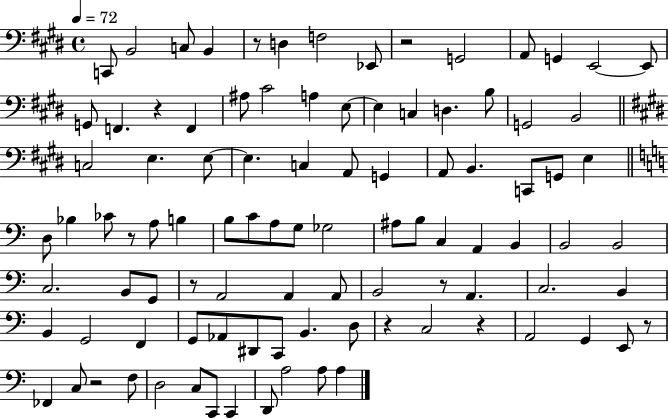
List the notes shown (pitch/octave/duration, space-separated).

C2/e B2/h C3/e B2/q R/e D3/q F3/h Eb2/e R/h G2/h A2/e G2/q E2/h E2/e G2/e F2/q. R/q F2/q A#3/e C#4/h A3/q E3/e E3/q C3/q D3/q. B3/e G2/h B2/h C3/h E3/q. E3/e E3/q. C3/q A2/e G2/q A2/e B2/q. C2/e G2/e E3/q D3/e Bb3/q Cb4/e R/e A3/e B3/q B3/e C4/e A3/e G3/e Gb3/h A#3/e B3/e C3/q A2/q B2/q B2/h B2/h C3/h. B2/e G2/e R/e A2/h A2/q A2/e B2/h R/e A2/q. C3/h. B2/q B2/q G2/h F2/q G2/e Ab2/e D#2/e C2/e B2/q. D3/e R/q C3/h R/q A2/h G2/q E2/e R/e Fb2/q C3/e R/h F3/e D3/h C3/e C2/e C2/q D2/e A3/h A3/e A3/q